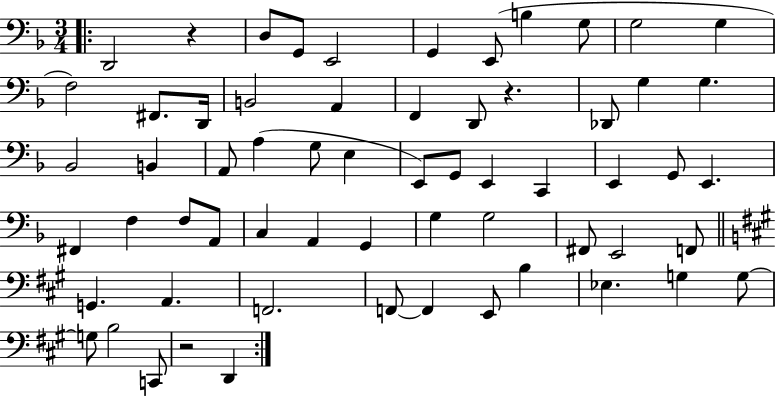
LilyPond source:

{
  \clef bass
  \numericTimeSignature
  \time 3/4
  \key f \major
  \repeat volta 2 { \bar ".|:" d,2 r4 | d8 g,8 e,2 | g,4 e,8( b4 g8 | g2 g4 | \break f2) fis,8. d,16 | b,2 a,4 | f,4 d,8 r4. | des,8 g4 g4. | \break bes,2 b,4 | a,8 a4( g8 e4 | e,8) g,8 e,4 c,4 | e,4 g,8 e,4. | \break fis,4 f4 f8 a,8 | c4 a,4 g,4 | g4 g2 | fis,8 e,2 f,8 | \break \bar "||" \break \key a \major g,4. a,4. | f,2. | f,8~ f,4 e,8 b4 | ees4. g4 g8~ | \break g8 b2 c,8 | r2 d,4 | }
}